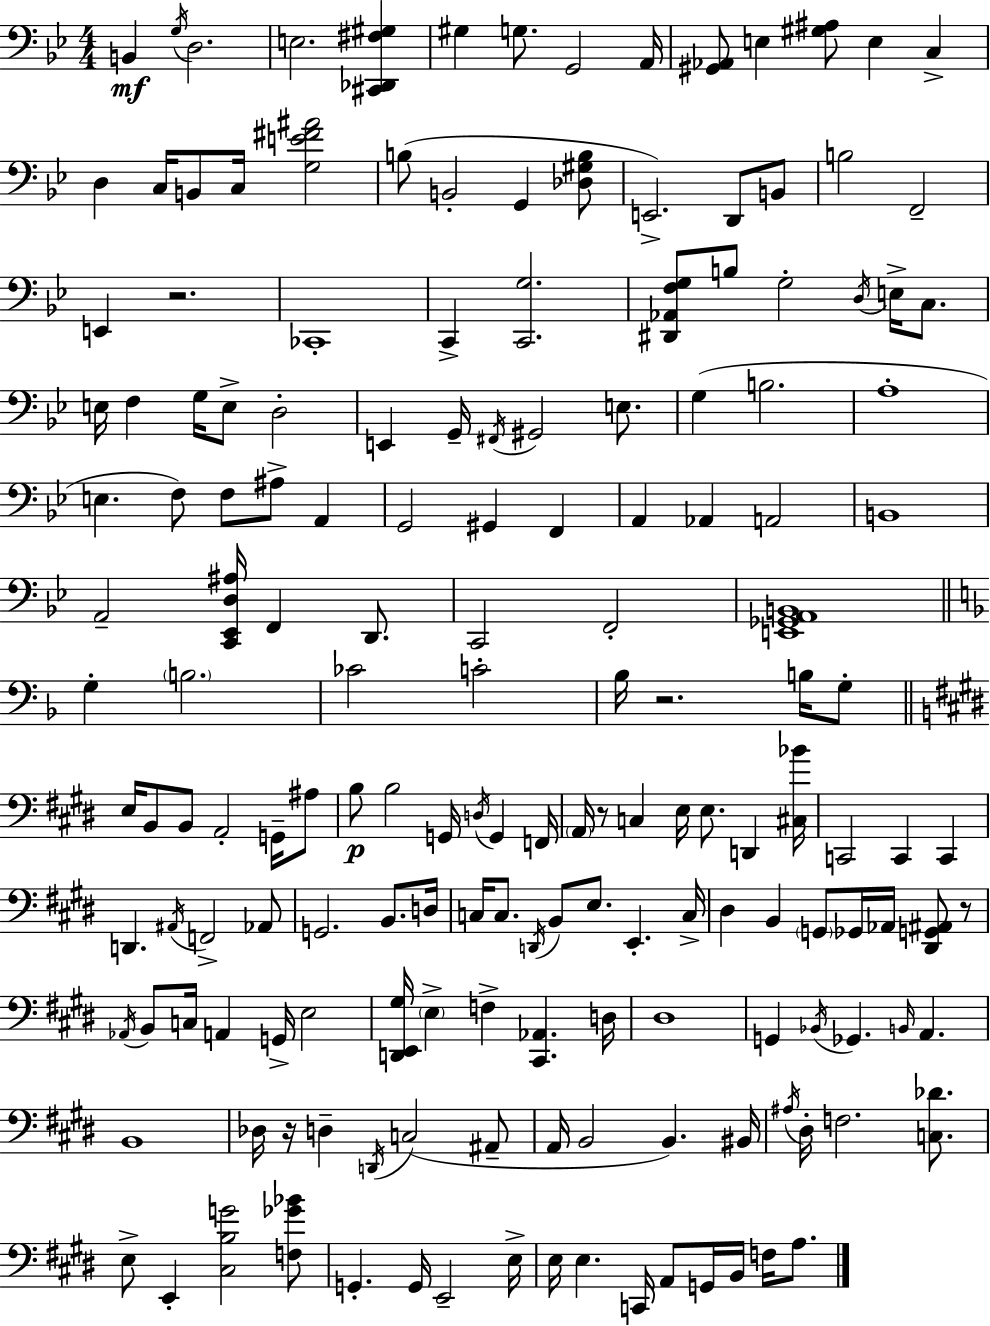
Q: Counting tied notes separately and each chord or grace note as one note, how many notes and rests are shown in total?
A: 170